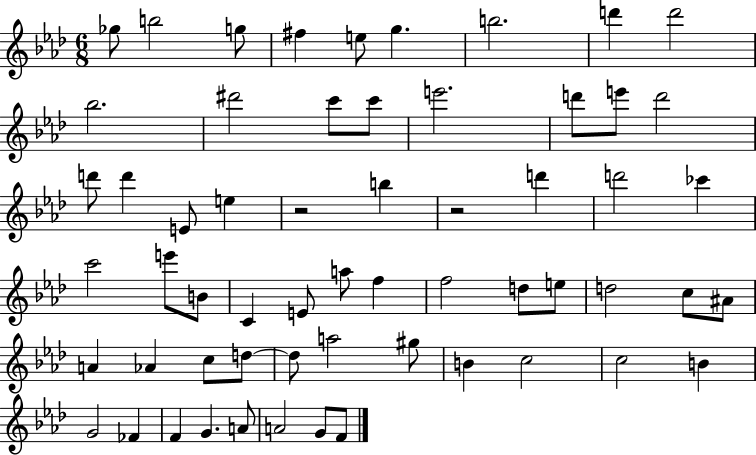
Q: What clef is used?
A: treble